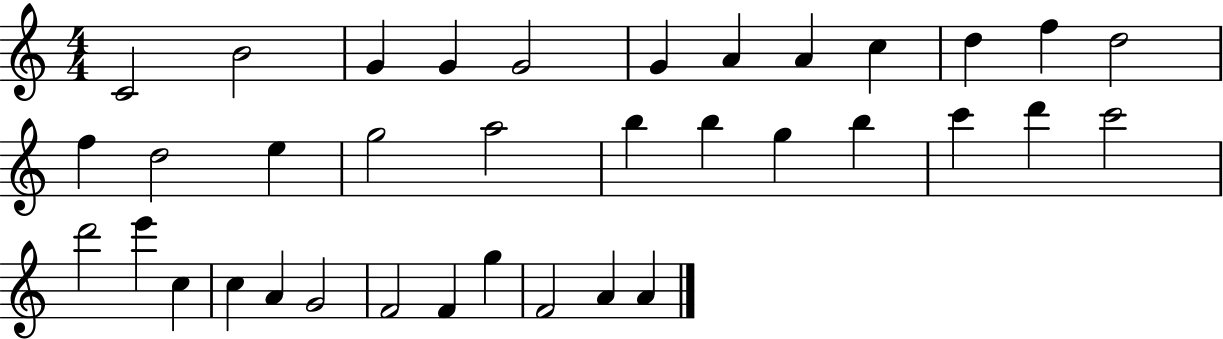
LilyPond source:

{
  \clef treble
  \numericTimeSignature
  \time 4/4
  \key c \major
  c'2 b'2 | g'4 g'4 g'2 | g'4 a'4 a'4 c''4 | d''4 f''4 d''2 | \break f''4 d''2 e''4 | g''2 a''2 | b''4 b''4 g''4 b''4 | c'''4 d'''4 c'''2 | \break d'''2 e'''4 c''4 | c''4 a'4 g'2 | f'2 f'4 g''4 | f'2 a'4 a'4 | \break \bar "|."
}